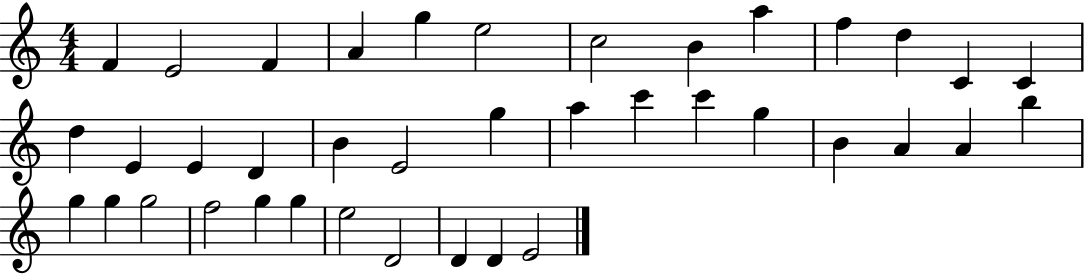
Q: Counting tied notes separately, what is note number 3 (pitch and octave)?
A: F4